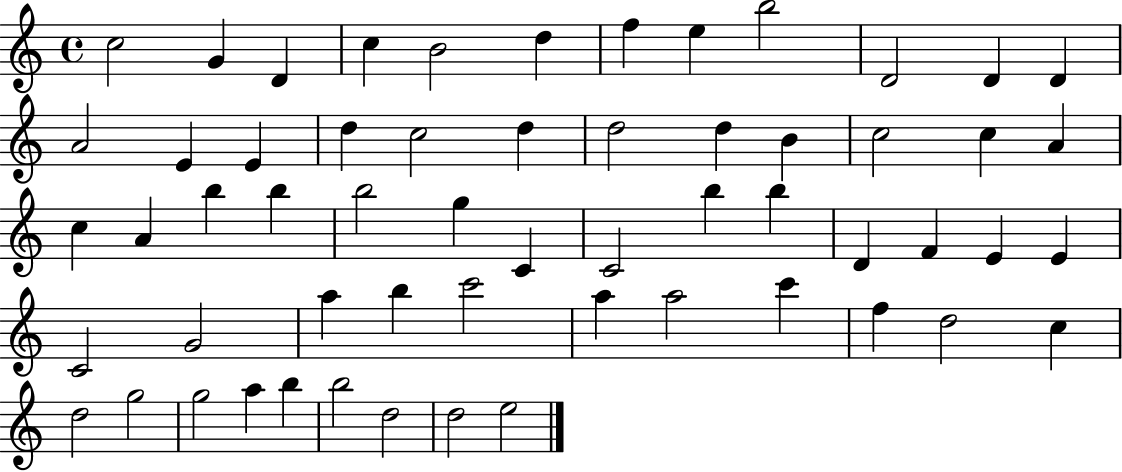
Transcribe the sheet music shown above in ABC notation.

X:1
T:
M:C
L:1/8
K:C
c4 G2 D2 | c2 B4 d2 | f2 e2 b4 | D4 D2 D2 |
A4 E2 E2 | d2 c4 d2 | d4 d2 B2 | c4 c2 A2 |
c2 A2 b2 b2 | b4 g2 C2 | C4 b2 b2 | D2 F2 E2 E2 |
C4 G4 | a2 b2 c'4 | a2 a4 c'2 | f2 d4 c2 |
d4 g4 | g4 a2 b2 | b4 d4 | d4 e4 |]